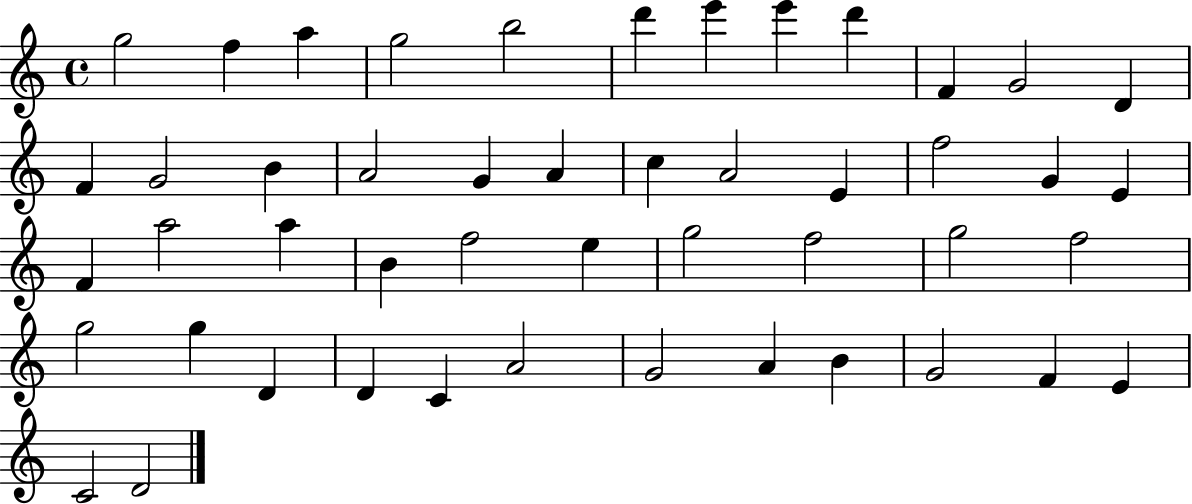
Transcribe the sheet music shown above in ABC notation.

X:1
T:
M:C
L:1/8
K:C
g4 f2 a2 | g4 b4 | d'2 e'2 e'2 d'2 | F2 G4 D2 |
F2 G4 B2 | A4 G2 A2 | c2 A4 E2 | f4 G2 E2 |
F2 a4 a2 | B2 f4 e2 | g4 f4 | g4 f4 |
g4 g2 D2 | D2 C2 A4 | G4 A2 B2 | G4 F2 E2 |
C4 D4 |]